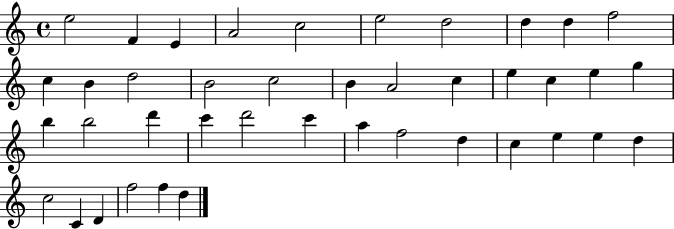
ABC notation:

X:1
T:
M:C
L:1/8
K:C
e4 F2 E2 | A4 c4 | e4 d4 | d2 d2 f4 |
c2 B2 d4 | B4 c4 | B2 A4 c2 | e2 c2 e2 g2 |
b2 b4 d'2 | c'2 d'4 c'2 | a2 f4 d2 | c2 e2 e2 d2 |
c4 C2 D2 | f4 f2 d2 |]